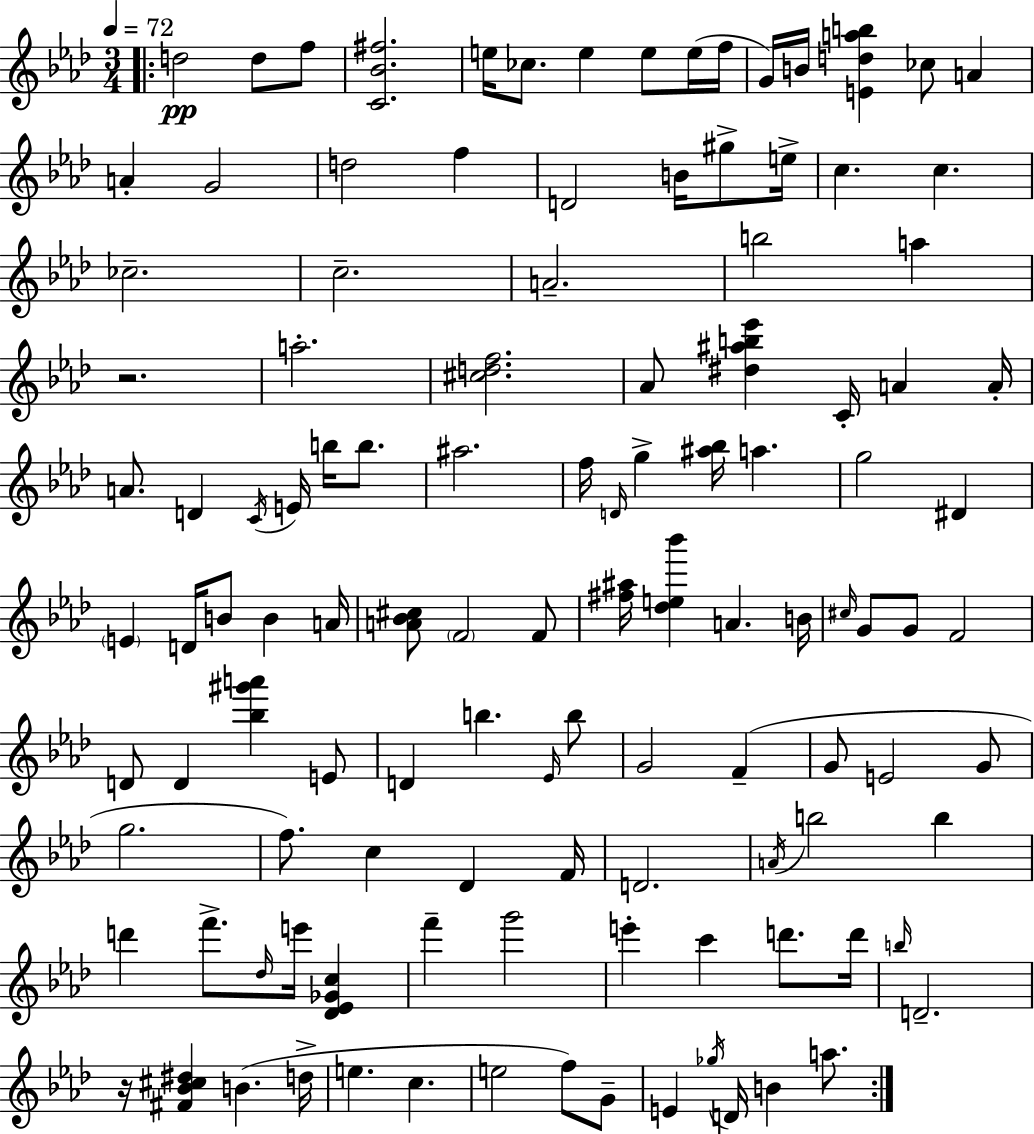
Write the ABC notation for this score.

X:1
T:
M:3/4
L:1/8
Q:1/4=72
K:Fm
|: !pp!=d4 =d f | [CB^f]6 | =e/2 _c3/2 =e2 =e (=e/2 f/2 | G/2) =B/2 [=E=d=a=b]2 _c =A2 |
.=A2 G4 | =d4 f2 | =D4 =B/2 !accent!^g !accent!=e/2 | c3 c3 |
!tenuto!_c6 | !tenuto!c6 | !tenuto!=A6 | =b4 =a2 |
z6 | .=a6 | [^c=df]6 | A [^d^a=be']2 .C/2 =A2 .=A/2 |
=A3/2 =D2 {/C/2} =E/2 =b/2 =b3/2 | ^a6 | f/2 {=D/2} !accent!g2 [^ab]/2 =a3 | g4 ^D2 |
=E2 =D/2 =B =B2 =A/2 | [=AB^c] F4 F | [^f^a]/2 [d=eb']2 =A3 =B/2 | {^c/2} G G F4 |
=D =D2 [b^g'=a']2 =E | =D2 =b3 {E/2} =b | G4 (!tenuto!F2 | G =E4 G |
g6 | f3/2) c2 D2 F/2 | =D6 | {/=A/2} =b4 =b2 |
=d'2 !accent!f'3/2 {_d/2} =e'/2 [_D_E_Gc]2 | !tenuto!f'2 g'4 | .=e'2 c'2 =d'3/2 =d'/2 | {=b/2} !tenuto!=D6 |
z/2 [^FB^c^d]2 (=B3 !accent!=d/2 | =e3 c3 | =e4 f) !tenuto!G | =E2 {/_g/2} =D/2 =B2 =a3/2 :|